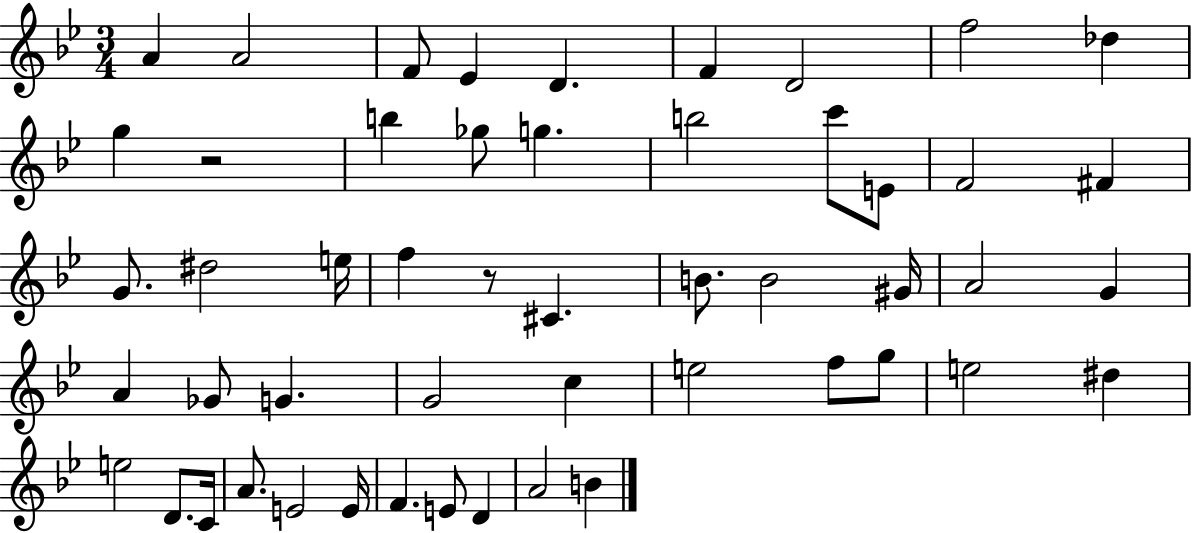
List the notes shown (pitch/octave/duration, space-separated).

A4/q A4/h F4/e Eb4/q D4/q. F4/q D4/h F5/h Db5/q G5/q R/h B5/q Gb5/e G5/q. B5/h C6/e E4/e F4/h F#4/q G4/e. D#5/h E5/s F5/q R/e C#4/q. B4/e. B4/h G#4/s A4/h G4/q A4/q Gb4/e G4/q. G4/h C5/q E5/h F5/e G5/e E5/h D#5/q E5/h D4/e. C4/s A4/e. E4/h E4/s F4/q. E4/e D4/q A4/h B4/q